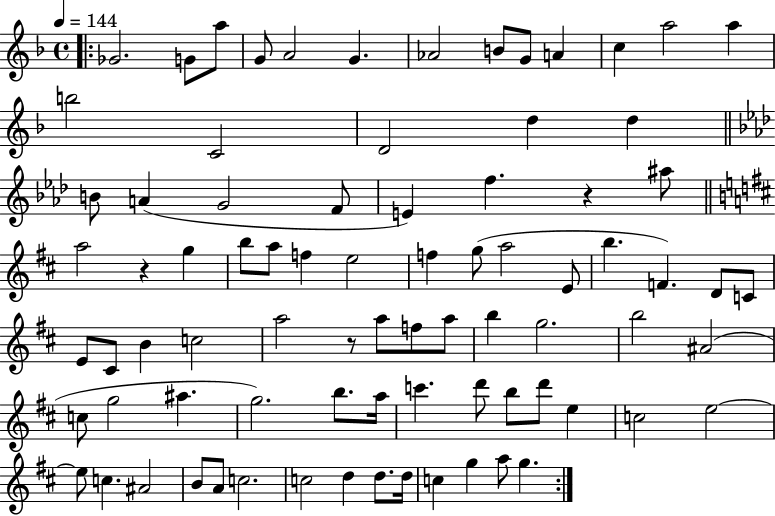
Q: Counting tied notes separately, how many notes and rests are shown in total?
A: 81